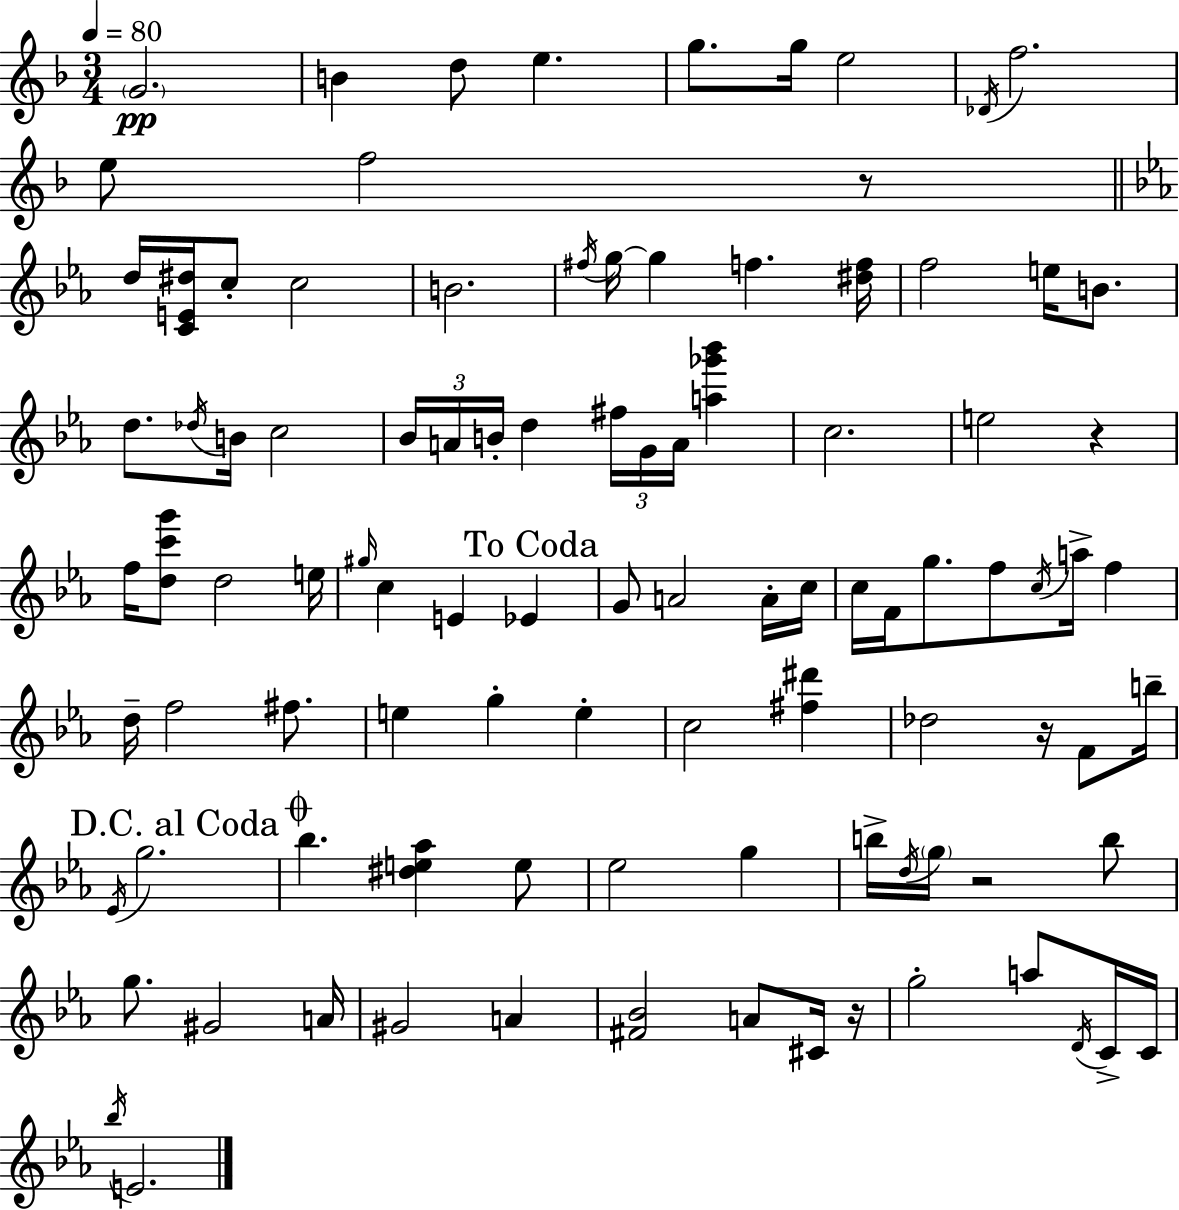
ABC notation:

X:1
T:
M:3/4
L:1/8
Q:1/4=80
K:Dm
!pp!G6 | =B2 d e3 | g3/2 g/2 e4 | {/_D/2} f6 |
e f4 z ||
K:Cm
d/2 [C=E^d]/2 .c c4 | =B6 | {/^f/2} g/2- g2 =f3 [^d=f]/2 | f4 =e/2 =B3/2 |
d3/2 {/_d/2} =B/2 c4 | (3B/2 =A/2 .=B/2 d2 (3^f/2 G/2 =A/2 [=a_g'_b']2 | c6 | =e4 z2 |
f/2 [dc'g'] d4 =e/2 | {^g/2} c2 =E2 _E2 "^To Coda"| G =A4 .=A/2 c/2 | c/2 F/2 g3/2 f {/c/2} !accent!=a/2 f2 |
!tenuto!d/2 f4 ^f3/2 | =e2 .g2 .=e2 | c4 [^f^d']2 | _d4 z/2 F !tenuto!=b/2 |
{/E/2} g6 "^D.C. al Coda"| !coda!b3 [^d=ea]2 =e | e4 g2 | !accent!=b/2 {/d/2} g/2 z4 =b |
g3/2 ^G4 =A/2 | ^G4 =A2 | [^FB]4 =A ^C/2 z/2 | .g4 =a {/D/2} !accent!C/2 C/2 |
{/b/2} =E6 |]